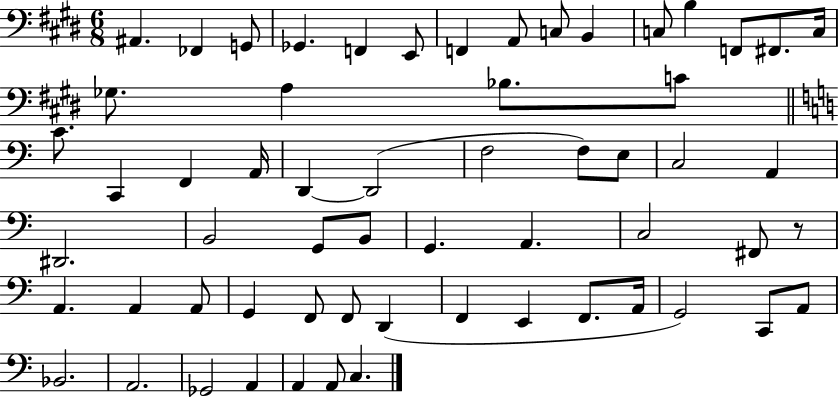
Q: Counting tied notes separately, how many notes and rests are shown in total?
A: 60